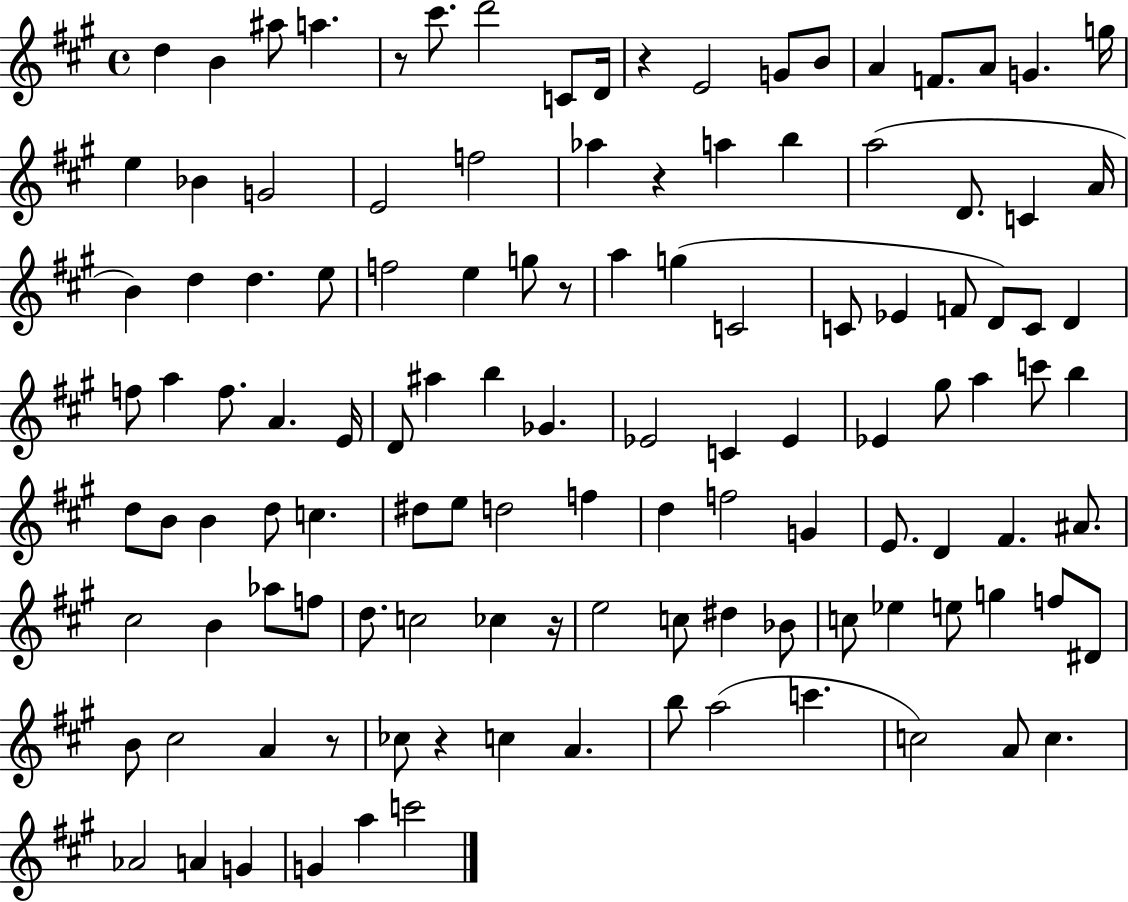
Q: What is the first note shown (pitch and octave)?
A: D5